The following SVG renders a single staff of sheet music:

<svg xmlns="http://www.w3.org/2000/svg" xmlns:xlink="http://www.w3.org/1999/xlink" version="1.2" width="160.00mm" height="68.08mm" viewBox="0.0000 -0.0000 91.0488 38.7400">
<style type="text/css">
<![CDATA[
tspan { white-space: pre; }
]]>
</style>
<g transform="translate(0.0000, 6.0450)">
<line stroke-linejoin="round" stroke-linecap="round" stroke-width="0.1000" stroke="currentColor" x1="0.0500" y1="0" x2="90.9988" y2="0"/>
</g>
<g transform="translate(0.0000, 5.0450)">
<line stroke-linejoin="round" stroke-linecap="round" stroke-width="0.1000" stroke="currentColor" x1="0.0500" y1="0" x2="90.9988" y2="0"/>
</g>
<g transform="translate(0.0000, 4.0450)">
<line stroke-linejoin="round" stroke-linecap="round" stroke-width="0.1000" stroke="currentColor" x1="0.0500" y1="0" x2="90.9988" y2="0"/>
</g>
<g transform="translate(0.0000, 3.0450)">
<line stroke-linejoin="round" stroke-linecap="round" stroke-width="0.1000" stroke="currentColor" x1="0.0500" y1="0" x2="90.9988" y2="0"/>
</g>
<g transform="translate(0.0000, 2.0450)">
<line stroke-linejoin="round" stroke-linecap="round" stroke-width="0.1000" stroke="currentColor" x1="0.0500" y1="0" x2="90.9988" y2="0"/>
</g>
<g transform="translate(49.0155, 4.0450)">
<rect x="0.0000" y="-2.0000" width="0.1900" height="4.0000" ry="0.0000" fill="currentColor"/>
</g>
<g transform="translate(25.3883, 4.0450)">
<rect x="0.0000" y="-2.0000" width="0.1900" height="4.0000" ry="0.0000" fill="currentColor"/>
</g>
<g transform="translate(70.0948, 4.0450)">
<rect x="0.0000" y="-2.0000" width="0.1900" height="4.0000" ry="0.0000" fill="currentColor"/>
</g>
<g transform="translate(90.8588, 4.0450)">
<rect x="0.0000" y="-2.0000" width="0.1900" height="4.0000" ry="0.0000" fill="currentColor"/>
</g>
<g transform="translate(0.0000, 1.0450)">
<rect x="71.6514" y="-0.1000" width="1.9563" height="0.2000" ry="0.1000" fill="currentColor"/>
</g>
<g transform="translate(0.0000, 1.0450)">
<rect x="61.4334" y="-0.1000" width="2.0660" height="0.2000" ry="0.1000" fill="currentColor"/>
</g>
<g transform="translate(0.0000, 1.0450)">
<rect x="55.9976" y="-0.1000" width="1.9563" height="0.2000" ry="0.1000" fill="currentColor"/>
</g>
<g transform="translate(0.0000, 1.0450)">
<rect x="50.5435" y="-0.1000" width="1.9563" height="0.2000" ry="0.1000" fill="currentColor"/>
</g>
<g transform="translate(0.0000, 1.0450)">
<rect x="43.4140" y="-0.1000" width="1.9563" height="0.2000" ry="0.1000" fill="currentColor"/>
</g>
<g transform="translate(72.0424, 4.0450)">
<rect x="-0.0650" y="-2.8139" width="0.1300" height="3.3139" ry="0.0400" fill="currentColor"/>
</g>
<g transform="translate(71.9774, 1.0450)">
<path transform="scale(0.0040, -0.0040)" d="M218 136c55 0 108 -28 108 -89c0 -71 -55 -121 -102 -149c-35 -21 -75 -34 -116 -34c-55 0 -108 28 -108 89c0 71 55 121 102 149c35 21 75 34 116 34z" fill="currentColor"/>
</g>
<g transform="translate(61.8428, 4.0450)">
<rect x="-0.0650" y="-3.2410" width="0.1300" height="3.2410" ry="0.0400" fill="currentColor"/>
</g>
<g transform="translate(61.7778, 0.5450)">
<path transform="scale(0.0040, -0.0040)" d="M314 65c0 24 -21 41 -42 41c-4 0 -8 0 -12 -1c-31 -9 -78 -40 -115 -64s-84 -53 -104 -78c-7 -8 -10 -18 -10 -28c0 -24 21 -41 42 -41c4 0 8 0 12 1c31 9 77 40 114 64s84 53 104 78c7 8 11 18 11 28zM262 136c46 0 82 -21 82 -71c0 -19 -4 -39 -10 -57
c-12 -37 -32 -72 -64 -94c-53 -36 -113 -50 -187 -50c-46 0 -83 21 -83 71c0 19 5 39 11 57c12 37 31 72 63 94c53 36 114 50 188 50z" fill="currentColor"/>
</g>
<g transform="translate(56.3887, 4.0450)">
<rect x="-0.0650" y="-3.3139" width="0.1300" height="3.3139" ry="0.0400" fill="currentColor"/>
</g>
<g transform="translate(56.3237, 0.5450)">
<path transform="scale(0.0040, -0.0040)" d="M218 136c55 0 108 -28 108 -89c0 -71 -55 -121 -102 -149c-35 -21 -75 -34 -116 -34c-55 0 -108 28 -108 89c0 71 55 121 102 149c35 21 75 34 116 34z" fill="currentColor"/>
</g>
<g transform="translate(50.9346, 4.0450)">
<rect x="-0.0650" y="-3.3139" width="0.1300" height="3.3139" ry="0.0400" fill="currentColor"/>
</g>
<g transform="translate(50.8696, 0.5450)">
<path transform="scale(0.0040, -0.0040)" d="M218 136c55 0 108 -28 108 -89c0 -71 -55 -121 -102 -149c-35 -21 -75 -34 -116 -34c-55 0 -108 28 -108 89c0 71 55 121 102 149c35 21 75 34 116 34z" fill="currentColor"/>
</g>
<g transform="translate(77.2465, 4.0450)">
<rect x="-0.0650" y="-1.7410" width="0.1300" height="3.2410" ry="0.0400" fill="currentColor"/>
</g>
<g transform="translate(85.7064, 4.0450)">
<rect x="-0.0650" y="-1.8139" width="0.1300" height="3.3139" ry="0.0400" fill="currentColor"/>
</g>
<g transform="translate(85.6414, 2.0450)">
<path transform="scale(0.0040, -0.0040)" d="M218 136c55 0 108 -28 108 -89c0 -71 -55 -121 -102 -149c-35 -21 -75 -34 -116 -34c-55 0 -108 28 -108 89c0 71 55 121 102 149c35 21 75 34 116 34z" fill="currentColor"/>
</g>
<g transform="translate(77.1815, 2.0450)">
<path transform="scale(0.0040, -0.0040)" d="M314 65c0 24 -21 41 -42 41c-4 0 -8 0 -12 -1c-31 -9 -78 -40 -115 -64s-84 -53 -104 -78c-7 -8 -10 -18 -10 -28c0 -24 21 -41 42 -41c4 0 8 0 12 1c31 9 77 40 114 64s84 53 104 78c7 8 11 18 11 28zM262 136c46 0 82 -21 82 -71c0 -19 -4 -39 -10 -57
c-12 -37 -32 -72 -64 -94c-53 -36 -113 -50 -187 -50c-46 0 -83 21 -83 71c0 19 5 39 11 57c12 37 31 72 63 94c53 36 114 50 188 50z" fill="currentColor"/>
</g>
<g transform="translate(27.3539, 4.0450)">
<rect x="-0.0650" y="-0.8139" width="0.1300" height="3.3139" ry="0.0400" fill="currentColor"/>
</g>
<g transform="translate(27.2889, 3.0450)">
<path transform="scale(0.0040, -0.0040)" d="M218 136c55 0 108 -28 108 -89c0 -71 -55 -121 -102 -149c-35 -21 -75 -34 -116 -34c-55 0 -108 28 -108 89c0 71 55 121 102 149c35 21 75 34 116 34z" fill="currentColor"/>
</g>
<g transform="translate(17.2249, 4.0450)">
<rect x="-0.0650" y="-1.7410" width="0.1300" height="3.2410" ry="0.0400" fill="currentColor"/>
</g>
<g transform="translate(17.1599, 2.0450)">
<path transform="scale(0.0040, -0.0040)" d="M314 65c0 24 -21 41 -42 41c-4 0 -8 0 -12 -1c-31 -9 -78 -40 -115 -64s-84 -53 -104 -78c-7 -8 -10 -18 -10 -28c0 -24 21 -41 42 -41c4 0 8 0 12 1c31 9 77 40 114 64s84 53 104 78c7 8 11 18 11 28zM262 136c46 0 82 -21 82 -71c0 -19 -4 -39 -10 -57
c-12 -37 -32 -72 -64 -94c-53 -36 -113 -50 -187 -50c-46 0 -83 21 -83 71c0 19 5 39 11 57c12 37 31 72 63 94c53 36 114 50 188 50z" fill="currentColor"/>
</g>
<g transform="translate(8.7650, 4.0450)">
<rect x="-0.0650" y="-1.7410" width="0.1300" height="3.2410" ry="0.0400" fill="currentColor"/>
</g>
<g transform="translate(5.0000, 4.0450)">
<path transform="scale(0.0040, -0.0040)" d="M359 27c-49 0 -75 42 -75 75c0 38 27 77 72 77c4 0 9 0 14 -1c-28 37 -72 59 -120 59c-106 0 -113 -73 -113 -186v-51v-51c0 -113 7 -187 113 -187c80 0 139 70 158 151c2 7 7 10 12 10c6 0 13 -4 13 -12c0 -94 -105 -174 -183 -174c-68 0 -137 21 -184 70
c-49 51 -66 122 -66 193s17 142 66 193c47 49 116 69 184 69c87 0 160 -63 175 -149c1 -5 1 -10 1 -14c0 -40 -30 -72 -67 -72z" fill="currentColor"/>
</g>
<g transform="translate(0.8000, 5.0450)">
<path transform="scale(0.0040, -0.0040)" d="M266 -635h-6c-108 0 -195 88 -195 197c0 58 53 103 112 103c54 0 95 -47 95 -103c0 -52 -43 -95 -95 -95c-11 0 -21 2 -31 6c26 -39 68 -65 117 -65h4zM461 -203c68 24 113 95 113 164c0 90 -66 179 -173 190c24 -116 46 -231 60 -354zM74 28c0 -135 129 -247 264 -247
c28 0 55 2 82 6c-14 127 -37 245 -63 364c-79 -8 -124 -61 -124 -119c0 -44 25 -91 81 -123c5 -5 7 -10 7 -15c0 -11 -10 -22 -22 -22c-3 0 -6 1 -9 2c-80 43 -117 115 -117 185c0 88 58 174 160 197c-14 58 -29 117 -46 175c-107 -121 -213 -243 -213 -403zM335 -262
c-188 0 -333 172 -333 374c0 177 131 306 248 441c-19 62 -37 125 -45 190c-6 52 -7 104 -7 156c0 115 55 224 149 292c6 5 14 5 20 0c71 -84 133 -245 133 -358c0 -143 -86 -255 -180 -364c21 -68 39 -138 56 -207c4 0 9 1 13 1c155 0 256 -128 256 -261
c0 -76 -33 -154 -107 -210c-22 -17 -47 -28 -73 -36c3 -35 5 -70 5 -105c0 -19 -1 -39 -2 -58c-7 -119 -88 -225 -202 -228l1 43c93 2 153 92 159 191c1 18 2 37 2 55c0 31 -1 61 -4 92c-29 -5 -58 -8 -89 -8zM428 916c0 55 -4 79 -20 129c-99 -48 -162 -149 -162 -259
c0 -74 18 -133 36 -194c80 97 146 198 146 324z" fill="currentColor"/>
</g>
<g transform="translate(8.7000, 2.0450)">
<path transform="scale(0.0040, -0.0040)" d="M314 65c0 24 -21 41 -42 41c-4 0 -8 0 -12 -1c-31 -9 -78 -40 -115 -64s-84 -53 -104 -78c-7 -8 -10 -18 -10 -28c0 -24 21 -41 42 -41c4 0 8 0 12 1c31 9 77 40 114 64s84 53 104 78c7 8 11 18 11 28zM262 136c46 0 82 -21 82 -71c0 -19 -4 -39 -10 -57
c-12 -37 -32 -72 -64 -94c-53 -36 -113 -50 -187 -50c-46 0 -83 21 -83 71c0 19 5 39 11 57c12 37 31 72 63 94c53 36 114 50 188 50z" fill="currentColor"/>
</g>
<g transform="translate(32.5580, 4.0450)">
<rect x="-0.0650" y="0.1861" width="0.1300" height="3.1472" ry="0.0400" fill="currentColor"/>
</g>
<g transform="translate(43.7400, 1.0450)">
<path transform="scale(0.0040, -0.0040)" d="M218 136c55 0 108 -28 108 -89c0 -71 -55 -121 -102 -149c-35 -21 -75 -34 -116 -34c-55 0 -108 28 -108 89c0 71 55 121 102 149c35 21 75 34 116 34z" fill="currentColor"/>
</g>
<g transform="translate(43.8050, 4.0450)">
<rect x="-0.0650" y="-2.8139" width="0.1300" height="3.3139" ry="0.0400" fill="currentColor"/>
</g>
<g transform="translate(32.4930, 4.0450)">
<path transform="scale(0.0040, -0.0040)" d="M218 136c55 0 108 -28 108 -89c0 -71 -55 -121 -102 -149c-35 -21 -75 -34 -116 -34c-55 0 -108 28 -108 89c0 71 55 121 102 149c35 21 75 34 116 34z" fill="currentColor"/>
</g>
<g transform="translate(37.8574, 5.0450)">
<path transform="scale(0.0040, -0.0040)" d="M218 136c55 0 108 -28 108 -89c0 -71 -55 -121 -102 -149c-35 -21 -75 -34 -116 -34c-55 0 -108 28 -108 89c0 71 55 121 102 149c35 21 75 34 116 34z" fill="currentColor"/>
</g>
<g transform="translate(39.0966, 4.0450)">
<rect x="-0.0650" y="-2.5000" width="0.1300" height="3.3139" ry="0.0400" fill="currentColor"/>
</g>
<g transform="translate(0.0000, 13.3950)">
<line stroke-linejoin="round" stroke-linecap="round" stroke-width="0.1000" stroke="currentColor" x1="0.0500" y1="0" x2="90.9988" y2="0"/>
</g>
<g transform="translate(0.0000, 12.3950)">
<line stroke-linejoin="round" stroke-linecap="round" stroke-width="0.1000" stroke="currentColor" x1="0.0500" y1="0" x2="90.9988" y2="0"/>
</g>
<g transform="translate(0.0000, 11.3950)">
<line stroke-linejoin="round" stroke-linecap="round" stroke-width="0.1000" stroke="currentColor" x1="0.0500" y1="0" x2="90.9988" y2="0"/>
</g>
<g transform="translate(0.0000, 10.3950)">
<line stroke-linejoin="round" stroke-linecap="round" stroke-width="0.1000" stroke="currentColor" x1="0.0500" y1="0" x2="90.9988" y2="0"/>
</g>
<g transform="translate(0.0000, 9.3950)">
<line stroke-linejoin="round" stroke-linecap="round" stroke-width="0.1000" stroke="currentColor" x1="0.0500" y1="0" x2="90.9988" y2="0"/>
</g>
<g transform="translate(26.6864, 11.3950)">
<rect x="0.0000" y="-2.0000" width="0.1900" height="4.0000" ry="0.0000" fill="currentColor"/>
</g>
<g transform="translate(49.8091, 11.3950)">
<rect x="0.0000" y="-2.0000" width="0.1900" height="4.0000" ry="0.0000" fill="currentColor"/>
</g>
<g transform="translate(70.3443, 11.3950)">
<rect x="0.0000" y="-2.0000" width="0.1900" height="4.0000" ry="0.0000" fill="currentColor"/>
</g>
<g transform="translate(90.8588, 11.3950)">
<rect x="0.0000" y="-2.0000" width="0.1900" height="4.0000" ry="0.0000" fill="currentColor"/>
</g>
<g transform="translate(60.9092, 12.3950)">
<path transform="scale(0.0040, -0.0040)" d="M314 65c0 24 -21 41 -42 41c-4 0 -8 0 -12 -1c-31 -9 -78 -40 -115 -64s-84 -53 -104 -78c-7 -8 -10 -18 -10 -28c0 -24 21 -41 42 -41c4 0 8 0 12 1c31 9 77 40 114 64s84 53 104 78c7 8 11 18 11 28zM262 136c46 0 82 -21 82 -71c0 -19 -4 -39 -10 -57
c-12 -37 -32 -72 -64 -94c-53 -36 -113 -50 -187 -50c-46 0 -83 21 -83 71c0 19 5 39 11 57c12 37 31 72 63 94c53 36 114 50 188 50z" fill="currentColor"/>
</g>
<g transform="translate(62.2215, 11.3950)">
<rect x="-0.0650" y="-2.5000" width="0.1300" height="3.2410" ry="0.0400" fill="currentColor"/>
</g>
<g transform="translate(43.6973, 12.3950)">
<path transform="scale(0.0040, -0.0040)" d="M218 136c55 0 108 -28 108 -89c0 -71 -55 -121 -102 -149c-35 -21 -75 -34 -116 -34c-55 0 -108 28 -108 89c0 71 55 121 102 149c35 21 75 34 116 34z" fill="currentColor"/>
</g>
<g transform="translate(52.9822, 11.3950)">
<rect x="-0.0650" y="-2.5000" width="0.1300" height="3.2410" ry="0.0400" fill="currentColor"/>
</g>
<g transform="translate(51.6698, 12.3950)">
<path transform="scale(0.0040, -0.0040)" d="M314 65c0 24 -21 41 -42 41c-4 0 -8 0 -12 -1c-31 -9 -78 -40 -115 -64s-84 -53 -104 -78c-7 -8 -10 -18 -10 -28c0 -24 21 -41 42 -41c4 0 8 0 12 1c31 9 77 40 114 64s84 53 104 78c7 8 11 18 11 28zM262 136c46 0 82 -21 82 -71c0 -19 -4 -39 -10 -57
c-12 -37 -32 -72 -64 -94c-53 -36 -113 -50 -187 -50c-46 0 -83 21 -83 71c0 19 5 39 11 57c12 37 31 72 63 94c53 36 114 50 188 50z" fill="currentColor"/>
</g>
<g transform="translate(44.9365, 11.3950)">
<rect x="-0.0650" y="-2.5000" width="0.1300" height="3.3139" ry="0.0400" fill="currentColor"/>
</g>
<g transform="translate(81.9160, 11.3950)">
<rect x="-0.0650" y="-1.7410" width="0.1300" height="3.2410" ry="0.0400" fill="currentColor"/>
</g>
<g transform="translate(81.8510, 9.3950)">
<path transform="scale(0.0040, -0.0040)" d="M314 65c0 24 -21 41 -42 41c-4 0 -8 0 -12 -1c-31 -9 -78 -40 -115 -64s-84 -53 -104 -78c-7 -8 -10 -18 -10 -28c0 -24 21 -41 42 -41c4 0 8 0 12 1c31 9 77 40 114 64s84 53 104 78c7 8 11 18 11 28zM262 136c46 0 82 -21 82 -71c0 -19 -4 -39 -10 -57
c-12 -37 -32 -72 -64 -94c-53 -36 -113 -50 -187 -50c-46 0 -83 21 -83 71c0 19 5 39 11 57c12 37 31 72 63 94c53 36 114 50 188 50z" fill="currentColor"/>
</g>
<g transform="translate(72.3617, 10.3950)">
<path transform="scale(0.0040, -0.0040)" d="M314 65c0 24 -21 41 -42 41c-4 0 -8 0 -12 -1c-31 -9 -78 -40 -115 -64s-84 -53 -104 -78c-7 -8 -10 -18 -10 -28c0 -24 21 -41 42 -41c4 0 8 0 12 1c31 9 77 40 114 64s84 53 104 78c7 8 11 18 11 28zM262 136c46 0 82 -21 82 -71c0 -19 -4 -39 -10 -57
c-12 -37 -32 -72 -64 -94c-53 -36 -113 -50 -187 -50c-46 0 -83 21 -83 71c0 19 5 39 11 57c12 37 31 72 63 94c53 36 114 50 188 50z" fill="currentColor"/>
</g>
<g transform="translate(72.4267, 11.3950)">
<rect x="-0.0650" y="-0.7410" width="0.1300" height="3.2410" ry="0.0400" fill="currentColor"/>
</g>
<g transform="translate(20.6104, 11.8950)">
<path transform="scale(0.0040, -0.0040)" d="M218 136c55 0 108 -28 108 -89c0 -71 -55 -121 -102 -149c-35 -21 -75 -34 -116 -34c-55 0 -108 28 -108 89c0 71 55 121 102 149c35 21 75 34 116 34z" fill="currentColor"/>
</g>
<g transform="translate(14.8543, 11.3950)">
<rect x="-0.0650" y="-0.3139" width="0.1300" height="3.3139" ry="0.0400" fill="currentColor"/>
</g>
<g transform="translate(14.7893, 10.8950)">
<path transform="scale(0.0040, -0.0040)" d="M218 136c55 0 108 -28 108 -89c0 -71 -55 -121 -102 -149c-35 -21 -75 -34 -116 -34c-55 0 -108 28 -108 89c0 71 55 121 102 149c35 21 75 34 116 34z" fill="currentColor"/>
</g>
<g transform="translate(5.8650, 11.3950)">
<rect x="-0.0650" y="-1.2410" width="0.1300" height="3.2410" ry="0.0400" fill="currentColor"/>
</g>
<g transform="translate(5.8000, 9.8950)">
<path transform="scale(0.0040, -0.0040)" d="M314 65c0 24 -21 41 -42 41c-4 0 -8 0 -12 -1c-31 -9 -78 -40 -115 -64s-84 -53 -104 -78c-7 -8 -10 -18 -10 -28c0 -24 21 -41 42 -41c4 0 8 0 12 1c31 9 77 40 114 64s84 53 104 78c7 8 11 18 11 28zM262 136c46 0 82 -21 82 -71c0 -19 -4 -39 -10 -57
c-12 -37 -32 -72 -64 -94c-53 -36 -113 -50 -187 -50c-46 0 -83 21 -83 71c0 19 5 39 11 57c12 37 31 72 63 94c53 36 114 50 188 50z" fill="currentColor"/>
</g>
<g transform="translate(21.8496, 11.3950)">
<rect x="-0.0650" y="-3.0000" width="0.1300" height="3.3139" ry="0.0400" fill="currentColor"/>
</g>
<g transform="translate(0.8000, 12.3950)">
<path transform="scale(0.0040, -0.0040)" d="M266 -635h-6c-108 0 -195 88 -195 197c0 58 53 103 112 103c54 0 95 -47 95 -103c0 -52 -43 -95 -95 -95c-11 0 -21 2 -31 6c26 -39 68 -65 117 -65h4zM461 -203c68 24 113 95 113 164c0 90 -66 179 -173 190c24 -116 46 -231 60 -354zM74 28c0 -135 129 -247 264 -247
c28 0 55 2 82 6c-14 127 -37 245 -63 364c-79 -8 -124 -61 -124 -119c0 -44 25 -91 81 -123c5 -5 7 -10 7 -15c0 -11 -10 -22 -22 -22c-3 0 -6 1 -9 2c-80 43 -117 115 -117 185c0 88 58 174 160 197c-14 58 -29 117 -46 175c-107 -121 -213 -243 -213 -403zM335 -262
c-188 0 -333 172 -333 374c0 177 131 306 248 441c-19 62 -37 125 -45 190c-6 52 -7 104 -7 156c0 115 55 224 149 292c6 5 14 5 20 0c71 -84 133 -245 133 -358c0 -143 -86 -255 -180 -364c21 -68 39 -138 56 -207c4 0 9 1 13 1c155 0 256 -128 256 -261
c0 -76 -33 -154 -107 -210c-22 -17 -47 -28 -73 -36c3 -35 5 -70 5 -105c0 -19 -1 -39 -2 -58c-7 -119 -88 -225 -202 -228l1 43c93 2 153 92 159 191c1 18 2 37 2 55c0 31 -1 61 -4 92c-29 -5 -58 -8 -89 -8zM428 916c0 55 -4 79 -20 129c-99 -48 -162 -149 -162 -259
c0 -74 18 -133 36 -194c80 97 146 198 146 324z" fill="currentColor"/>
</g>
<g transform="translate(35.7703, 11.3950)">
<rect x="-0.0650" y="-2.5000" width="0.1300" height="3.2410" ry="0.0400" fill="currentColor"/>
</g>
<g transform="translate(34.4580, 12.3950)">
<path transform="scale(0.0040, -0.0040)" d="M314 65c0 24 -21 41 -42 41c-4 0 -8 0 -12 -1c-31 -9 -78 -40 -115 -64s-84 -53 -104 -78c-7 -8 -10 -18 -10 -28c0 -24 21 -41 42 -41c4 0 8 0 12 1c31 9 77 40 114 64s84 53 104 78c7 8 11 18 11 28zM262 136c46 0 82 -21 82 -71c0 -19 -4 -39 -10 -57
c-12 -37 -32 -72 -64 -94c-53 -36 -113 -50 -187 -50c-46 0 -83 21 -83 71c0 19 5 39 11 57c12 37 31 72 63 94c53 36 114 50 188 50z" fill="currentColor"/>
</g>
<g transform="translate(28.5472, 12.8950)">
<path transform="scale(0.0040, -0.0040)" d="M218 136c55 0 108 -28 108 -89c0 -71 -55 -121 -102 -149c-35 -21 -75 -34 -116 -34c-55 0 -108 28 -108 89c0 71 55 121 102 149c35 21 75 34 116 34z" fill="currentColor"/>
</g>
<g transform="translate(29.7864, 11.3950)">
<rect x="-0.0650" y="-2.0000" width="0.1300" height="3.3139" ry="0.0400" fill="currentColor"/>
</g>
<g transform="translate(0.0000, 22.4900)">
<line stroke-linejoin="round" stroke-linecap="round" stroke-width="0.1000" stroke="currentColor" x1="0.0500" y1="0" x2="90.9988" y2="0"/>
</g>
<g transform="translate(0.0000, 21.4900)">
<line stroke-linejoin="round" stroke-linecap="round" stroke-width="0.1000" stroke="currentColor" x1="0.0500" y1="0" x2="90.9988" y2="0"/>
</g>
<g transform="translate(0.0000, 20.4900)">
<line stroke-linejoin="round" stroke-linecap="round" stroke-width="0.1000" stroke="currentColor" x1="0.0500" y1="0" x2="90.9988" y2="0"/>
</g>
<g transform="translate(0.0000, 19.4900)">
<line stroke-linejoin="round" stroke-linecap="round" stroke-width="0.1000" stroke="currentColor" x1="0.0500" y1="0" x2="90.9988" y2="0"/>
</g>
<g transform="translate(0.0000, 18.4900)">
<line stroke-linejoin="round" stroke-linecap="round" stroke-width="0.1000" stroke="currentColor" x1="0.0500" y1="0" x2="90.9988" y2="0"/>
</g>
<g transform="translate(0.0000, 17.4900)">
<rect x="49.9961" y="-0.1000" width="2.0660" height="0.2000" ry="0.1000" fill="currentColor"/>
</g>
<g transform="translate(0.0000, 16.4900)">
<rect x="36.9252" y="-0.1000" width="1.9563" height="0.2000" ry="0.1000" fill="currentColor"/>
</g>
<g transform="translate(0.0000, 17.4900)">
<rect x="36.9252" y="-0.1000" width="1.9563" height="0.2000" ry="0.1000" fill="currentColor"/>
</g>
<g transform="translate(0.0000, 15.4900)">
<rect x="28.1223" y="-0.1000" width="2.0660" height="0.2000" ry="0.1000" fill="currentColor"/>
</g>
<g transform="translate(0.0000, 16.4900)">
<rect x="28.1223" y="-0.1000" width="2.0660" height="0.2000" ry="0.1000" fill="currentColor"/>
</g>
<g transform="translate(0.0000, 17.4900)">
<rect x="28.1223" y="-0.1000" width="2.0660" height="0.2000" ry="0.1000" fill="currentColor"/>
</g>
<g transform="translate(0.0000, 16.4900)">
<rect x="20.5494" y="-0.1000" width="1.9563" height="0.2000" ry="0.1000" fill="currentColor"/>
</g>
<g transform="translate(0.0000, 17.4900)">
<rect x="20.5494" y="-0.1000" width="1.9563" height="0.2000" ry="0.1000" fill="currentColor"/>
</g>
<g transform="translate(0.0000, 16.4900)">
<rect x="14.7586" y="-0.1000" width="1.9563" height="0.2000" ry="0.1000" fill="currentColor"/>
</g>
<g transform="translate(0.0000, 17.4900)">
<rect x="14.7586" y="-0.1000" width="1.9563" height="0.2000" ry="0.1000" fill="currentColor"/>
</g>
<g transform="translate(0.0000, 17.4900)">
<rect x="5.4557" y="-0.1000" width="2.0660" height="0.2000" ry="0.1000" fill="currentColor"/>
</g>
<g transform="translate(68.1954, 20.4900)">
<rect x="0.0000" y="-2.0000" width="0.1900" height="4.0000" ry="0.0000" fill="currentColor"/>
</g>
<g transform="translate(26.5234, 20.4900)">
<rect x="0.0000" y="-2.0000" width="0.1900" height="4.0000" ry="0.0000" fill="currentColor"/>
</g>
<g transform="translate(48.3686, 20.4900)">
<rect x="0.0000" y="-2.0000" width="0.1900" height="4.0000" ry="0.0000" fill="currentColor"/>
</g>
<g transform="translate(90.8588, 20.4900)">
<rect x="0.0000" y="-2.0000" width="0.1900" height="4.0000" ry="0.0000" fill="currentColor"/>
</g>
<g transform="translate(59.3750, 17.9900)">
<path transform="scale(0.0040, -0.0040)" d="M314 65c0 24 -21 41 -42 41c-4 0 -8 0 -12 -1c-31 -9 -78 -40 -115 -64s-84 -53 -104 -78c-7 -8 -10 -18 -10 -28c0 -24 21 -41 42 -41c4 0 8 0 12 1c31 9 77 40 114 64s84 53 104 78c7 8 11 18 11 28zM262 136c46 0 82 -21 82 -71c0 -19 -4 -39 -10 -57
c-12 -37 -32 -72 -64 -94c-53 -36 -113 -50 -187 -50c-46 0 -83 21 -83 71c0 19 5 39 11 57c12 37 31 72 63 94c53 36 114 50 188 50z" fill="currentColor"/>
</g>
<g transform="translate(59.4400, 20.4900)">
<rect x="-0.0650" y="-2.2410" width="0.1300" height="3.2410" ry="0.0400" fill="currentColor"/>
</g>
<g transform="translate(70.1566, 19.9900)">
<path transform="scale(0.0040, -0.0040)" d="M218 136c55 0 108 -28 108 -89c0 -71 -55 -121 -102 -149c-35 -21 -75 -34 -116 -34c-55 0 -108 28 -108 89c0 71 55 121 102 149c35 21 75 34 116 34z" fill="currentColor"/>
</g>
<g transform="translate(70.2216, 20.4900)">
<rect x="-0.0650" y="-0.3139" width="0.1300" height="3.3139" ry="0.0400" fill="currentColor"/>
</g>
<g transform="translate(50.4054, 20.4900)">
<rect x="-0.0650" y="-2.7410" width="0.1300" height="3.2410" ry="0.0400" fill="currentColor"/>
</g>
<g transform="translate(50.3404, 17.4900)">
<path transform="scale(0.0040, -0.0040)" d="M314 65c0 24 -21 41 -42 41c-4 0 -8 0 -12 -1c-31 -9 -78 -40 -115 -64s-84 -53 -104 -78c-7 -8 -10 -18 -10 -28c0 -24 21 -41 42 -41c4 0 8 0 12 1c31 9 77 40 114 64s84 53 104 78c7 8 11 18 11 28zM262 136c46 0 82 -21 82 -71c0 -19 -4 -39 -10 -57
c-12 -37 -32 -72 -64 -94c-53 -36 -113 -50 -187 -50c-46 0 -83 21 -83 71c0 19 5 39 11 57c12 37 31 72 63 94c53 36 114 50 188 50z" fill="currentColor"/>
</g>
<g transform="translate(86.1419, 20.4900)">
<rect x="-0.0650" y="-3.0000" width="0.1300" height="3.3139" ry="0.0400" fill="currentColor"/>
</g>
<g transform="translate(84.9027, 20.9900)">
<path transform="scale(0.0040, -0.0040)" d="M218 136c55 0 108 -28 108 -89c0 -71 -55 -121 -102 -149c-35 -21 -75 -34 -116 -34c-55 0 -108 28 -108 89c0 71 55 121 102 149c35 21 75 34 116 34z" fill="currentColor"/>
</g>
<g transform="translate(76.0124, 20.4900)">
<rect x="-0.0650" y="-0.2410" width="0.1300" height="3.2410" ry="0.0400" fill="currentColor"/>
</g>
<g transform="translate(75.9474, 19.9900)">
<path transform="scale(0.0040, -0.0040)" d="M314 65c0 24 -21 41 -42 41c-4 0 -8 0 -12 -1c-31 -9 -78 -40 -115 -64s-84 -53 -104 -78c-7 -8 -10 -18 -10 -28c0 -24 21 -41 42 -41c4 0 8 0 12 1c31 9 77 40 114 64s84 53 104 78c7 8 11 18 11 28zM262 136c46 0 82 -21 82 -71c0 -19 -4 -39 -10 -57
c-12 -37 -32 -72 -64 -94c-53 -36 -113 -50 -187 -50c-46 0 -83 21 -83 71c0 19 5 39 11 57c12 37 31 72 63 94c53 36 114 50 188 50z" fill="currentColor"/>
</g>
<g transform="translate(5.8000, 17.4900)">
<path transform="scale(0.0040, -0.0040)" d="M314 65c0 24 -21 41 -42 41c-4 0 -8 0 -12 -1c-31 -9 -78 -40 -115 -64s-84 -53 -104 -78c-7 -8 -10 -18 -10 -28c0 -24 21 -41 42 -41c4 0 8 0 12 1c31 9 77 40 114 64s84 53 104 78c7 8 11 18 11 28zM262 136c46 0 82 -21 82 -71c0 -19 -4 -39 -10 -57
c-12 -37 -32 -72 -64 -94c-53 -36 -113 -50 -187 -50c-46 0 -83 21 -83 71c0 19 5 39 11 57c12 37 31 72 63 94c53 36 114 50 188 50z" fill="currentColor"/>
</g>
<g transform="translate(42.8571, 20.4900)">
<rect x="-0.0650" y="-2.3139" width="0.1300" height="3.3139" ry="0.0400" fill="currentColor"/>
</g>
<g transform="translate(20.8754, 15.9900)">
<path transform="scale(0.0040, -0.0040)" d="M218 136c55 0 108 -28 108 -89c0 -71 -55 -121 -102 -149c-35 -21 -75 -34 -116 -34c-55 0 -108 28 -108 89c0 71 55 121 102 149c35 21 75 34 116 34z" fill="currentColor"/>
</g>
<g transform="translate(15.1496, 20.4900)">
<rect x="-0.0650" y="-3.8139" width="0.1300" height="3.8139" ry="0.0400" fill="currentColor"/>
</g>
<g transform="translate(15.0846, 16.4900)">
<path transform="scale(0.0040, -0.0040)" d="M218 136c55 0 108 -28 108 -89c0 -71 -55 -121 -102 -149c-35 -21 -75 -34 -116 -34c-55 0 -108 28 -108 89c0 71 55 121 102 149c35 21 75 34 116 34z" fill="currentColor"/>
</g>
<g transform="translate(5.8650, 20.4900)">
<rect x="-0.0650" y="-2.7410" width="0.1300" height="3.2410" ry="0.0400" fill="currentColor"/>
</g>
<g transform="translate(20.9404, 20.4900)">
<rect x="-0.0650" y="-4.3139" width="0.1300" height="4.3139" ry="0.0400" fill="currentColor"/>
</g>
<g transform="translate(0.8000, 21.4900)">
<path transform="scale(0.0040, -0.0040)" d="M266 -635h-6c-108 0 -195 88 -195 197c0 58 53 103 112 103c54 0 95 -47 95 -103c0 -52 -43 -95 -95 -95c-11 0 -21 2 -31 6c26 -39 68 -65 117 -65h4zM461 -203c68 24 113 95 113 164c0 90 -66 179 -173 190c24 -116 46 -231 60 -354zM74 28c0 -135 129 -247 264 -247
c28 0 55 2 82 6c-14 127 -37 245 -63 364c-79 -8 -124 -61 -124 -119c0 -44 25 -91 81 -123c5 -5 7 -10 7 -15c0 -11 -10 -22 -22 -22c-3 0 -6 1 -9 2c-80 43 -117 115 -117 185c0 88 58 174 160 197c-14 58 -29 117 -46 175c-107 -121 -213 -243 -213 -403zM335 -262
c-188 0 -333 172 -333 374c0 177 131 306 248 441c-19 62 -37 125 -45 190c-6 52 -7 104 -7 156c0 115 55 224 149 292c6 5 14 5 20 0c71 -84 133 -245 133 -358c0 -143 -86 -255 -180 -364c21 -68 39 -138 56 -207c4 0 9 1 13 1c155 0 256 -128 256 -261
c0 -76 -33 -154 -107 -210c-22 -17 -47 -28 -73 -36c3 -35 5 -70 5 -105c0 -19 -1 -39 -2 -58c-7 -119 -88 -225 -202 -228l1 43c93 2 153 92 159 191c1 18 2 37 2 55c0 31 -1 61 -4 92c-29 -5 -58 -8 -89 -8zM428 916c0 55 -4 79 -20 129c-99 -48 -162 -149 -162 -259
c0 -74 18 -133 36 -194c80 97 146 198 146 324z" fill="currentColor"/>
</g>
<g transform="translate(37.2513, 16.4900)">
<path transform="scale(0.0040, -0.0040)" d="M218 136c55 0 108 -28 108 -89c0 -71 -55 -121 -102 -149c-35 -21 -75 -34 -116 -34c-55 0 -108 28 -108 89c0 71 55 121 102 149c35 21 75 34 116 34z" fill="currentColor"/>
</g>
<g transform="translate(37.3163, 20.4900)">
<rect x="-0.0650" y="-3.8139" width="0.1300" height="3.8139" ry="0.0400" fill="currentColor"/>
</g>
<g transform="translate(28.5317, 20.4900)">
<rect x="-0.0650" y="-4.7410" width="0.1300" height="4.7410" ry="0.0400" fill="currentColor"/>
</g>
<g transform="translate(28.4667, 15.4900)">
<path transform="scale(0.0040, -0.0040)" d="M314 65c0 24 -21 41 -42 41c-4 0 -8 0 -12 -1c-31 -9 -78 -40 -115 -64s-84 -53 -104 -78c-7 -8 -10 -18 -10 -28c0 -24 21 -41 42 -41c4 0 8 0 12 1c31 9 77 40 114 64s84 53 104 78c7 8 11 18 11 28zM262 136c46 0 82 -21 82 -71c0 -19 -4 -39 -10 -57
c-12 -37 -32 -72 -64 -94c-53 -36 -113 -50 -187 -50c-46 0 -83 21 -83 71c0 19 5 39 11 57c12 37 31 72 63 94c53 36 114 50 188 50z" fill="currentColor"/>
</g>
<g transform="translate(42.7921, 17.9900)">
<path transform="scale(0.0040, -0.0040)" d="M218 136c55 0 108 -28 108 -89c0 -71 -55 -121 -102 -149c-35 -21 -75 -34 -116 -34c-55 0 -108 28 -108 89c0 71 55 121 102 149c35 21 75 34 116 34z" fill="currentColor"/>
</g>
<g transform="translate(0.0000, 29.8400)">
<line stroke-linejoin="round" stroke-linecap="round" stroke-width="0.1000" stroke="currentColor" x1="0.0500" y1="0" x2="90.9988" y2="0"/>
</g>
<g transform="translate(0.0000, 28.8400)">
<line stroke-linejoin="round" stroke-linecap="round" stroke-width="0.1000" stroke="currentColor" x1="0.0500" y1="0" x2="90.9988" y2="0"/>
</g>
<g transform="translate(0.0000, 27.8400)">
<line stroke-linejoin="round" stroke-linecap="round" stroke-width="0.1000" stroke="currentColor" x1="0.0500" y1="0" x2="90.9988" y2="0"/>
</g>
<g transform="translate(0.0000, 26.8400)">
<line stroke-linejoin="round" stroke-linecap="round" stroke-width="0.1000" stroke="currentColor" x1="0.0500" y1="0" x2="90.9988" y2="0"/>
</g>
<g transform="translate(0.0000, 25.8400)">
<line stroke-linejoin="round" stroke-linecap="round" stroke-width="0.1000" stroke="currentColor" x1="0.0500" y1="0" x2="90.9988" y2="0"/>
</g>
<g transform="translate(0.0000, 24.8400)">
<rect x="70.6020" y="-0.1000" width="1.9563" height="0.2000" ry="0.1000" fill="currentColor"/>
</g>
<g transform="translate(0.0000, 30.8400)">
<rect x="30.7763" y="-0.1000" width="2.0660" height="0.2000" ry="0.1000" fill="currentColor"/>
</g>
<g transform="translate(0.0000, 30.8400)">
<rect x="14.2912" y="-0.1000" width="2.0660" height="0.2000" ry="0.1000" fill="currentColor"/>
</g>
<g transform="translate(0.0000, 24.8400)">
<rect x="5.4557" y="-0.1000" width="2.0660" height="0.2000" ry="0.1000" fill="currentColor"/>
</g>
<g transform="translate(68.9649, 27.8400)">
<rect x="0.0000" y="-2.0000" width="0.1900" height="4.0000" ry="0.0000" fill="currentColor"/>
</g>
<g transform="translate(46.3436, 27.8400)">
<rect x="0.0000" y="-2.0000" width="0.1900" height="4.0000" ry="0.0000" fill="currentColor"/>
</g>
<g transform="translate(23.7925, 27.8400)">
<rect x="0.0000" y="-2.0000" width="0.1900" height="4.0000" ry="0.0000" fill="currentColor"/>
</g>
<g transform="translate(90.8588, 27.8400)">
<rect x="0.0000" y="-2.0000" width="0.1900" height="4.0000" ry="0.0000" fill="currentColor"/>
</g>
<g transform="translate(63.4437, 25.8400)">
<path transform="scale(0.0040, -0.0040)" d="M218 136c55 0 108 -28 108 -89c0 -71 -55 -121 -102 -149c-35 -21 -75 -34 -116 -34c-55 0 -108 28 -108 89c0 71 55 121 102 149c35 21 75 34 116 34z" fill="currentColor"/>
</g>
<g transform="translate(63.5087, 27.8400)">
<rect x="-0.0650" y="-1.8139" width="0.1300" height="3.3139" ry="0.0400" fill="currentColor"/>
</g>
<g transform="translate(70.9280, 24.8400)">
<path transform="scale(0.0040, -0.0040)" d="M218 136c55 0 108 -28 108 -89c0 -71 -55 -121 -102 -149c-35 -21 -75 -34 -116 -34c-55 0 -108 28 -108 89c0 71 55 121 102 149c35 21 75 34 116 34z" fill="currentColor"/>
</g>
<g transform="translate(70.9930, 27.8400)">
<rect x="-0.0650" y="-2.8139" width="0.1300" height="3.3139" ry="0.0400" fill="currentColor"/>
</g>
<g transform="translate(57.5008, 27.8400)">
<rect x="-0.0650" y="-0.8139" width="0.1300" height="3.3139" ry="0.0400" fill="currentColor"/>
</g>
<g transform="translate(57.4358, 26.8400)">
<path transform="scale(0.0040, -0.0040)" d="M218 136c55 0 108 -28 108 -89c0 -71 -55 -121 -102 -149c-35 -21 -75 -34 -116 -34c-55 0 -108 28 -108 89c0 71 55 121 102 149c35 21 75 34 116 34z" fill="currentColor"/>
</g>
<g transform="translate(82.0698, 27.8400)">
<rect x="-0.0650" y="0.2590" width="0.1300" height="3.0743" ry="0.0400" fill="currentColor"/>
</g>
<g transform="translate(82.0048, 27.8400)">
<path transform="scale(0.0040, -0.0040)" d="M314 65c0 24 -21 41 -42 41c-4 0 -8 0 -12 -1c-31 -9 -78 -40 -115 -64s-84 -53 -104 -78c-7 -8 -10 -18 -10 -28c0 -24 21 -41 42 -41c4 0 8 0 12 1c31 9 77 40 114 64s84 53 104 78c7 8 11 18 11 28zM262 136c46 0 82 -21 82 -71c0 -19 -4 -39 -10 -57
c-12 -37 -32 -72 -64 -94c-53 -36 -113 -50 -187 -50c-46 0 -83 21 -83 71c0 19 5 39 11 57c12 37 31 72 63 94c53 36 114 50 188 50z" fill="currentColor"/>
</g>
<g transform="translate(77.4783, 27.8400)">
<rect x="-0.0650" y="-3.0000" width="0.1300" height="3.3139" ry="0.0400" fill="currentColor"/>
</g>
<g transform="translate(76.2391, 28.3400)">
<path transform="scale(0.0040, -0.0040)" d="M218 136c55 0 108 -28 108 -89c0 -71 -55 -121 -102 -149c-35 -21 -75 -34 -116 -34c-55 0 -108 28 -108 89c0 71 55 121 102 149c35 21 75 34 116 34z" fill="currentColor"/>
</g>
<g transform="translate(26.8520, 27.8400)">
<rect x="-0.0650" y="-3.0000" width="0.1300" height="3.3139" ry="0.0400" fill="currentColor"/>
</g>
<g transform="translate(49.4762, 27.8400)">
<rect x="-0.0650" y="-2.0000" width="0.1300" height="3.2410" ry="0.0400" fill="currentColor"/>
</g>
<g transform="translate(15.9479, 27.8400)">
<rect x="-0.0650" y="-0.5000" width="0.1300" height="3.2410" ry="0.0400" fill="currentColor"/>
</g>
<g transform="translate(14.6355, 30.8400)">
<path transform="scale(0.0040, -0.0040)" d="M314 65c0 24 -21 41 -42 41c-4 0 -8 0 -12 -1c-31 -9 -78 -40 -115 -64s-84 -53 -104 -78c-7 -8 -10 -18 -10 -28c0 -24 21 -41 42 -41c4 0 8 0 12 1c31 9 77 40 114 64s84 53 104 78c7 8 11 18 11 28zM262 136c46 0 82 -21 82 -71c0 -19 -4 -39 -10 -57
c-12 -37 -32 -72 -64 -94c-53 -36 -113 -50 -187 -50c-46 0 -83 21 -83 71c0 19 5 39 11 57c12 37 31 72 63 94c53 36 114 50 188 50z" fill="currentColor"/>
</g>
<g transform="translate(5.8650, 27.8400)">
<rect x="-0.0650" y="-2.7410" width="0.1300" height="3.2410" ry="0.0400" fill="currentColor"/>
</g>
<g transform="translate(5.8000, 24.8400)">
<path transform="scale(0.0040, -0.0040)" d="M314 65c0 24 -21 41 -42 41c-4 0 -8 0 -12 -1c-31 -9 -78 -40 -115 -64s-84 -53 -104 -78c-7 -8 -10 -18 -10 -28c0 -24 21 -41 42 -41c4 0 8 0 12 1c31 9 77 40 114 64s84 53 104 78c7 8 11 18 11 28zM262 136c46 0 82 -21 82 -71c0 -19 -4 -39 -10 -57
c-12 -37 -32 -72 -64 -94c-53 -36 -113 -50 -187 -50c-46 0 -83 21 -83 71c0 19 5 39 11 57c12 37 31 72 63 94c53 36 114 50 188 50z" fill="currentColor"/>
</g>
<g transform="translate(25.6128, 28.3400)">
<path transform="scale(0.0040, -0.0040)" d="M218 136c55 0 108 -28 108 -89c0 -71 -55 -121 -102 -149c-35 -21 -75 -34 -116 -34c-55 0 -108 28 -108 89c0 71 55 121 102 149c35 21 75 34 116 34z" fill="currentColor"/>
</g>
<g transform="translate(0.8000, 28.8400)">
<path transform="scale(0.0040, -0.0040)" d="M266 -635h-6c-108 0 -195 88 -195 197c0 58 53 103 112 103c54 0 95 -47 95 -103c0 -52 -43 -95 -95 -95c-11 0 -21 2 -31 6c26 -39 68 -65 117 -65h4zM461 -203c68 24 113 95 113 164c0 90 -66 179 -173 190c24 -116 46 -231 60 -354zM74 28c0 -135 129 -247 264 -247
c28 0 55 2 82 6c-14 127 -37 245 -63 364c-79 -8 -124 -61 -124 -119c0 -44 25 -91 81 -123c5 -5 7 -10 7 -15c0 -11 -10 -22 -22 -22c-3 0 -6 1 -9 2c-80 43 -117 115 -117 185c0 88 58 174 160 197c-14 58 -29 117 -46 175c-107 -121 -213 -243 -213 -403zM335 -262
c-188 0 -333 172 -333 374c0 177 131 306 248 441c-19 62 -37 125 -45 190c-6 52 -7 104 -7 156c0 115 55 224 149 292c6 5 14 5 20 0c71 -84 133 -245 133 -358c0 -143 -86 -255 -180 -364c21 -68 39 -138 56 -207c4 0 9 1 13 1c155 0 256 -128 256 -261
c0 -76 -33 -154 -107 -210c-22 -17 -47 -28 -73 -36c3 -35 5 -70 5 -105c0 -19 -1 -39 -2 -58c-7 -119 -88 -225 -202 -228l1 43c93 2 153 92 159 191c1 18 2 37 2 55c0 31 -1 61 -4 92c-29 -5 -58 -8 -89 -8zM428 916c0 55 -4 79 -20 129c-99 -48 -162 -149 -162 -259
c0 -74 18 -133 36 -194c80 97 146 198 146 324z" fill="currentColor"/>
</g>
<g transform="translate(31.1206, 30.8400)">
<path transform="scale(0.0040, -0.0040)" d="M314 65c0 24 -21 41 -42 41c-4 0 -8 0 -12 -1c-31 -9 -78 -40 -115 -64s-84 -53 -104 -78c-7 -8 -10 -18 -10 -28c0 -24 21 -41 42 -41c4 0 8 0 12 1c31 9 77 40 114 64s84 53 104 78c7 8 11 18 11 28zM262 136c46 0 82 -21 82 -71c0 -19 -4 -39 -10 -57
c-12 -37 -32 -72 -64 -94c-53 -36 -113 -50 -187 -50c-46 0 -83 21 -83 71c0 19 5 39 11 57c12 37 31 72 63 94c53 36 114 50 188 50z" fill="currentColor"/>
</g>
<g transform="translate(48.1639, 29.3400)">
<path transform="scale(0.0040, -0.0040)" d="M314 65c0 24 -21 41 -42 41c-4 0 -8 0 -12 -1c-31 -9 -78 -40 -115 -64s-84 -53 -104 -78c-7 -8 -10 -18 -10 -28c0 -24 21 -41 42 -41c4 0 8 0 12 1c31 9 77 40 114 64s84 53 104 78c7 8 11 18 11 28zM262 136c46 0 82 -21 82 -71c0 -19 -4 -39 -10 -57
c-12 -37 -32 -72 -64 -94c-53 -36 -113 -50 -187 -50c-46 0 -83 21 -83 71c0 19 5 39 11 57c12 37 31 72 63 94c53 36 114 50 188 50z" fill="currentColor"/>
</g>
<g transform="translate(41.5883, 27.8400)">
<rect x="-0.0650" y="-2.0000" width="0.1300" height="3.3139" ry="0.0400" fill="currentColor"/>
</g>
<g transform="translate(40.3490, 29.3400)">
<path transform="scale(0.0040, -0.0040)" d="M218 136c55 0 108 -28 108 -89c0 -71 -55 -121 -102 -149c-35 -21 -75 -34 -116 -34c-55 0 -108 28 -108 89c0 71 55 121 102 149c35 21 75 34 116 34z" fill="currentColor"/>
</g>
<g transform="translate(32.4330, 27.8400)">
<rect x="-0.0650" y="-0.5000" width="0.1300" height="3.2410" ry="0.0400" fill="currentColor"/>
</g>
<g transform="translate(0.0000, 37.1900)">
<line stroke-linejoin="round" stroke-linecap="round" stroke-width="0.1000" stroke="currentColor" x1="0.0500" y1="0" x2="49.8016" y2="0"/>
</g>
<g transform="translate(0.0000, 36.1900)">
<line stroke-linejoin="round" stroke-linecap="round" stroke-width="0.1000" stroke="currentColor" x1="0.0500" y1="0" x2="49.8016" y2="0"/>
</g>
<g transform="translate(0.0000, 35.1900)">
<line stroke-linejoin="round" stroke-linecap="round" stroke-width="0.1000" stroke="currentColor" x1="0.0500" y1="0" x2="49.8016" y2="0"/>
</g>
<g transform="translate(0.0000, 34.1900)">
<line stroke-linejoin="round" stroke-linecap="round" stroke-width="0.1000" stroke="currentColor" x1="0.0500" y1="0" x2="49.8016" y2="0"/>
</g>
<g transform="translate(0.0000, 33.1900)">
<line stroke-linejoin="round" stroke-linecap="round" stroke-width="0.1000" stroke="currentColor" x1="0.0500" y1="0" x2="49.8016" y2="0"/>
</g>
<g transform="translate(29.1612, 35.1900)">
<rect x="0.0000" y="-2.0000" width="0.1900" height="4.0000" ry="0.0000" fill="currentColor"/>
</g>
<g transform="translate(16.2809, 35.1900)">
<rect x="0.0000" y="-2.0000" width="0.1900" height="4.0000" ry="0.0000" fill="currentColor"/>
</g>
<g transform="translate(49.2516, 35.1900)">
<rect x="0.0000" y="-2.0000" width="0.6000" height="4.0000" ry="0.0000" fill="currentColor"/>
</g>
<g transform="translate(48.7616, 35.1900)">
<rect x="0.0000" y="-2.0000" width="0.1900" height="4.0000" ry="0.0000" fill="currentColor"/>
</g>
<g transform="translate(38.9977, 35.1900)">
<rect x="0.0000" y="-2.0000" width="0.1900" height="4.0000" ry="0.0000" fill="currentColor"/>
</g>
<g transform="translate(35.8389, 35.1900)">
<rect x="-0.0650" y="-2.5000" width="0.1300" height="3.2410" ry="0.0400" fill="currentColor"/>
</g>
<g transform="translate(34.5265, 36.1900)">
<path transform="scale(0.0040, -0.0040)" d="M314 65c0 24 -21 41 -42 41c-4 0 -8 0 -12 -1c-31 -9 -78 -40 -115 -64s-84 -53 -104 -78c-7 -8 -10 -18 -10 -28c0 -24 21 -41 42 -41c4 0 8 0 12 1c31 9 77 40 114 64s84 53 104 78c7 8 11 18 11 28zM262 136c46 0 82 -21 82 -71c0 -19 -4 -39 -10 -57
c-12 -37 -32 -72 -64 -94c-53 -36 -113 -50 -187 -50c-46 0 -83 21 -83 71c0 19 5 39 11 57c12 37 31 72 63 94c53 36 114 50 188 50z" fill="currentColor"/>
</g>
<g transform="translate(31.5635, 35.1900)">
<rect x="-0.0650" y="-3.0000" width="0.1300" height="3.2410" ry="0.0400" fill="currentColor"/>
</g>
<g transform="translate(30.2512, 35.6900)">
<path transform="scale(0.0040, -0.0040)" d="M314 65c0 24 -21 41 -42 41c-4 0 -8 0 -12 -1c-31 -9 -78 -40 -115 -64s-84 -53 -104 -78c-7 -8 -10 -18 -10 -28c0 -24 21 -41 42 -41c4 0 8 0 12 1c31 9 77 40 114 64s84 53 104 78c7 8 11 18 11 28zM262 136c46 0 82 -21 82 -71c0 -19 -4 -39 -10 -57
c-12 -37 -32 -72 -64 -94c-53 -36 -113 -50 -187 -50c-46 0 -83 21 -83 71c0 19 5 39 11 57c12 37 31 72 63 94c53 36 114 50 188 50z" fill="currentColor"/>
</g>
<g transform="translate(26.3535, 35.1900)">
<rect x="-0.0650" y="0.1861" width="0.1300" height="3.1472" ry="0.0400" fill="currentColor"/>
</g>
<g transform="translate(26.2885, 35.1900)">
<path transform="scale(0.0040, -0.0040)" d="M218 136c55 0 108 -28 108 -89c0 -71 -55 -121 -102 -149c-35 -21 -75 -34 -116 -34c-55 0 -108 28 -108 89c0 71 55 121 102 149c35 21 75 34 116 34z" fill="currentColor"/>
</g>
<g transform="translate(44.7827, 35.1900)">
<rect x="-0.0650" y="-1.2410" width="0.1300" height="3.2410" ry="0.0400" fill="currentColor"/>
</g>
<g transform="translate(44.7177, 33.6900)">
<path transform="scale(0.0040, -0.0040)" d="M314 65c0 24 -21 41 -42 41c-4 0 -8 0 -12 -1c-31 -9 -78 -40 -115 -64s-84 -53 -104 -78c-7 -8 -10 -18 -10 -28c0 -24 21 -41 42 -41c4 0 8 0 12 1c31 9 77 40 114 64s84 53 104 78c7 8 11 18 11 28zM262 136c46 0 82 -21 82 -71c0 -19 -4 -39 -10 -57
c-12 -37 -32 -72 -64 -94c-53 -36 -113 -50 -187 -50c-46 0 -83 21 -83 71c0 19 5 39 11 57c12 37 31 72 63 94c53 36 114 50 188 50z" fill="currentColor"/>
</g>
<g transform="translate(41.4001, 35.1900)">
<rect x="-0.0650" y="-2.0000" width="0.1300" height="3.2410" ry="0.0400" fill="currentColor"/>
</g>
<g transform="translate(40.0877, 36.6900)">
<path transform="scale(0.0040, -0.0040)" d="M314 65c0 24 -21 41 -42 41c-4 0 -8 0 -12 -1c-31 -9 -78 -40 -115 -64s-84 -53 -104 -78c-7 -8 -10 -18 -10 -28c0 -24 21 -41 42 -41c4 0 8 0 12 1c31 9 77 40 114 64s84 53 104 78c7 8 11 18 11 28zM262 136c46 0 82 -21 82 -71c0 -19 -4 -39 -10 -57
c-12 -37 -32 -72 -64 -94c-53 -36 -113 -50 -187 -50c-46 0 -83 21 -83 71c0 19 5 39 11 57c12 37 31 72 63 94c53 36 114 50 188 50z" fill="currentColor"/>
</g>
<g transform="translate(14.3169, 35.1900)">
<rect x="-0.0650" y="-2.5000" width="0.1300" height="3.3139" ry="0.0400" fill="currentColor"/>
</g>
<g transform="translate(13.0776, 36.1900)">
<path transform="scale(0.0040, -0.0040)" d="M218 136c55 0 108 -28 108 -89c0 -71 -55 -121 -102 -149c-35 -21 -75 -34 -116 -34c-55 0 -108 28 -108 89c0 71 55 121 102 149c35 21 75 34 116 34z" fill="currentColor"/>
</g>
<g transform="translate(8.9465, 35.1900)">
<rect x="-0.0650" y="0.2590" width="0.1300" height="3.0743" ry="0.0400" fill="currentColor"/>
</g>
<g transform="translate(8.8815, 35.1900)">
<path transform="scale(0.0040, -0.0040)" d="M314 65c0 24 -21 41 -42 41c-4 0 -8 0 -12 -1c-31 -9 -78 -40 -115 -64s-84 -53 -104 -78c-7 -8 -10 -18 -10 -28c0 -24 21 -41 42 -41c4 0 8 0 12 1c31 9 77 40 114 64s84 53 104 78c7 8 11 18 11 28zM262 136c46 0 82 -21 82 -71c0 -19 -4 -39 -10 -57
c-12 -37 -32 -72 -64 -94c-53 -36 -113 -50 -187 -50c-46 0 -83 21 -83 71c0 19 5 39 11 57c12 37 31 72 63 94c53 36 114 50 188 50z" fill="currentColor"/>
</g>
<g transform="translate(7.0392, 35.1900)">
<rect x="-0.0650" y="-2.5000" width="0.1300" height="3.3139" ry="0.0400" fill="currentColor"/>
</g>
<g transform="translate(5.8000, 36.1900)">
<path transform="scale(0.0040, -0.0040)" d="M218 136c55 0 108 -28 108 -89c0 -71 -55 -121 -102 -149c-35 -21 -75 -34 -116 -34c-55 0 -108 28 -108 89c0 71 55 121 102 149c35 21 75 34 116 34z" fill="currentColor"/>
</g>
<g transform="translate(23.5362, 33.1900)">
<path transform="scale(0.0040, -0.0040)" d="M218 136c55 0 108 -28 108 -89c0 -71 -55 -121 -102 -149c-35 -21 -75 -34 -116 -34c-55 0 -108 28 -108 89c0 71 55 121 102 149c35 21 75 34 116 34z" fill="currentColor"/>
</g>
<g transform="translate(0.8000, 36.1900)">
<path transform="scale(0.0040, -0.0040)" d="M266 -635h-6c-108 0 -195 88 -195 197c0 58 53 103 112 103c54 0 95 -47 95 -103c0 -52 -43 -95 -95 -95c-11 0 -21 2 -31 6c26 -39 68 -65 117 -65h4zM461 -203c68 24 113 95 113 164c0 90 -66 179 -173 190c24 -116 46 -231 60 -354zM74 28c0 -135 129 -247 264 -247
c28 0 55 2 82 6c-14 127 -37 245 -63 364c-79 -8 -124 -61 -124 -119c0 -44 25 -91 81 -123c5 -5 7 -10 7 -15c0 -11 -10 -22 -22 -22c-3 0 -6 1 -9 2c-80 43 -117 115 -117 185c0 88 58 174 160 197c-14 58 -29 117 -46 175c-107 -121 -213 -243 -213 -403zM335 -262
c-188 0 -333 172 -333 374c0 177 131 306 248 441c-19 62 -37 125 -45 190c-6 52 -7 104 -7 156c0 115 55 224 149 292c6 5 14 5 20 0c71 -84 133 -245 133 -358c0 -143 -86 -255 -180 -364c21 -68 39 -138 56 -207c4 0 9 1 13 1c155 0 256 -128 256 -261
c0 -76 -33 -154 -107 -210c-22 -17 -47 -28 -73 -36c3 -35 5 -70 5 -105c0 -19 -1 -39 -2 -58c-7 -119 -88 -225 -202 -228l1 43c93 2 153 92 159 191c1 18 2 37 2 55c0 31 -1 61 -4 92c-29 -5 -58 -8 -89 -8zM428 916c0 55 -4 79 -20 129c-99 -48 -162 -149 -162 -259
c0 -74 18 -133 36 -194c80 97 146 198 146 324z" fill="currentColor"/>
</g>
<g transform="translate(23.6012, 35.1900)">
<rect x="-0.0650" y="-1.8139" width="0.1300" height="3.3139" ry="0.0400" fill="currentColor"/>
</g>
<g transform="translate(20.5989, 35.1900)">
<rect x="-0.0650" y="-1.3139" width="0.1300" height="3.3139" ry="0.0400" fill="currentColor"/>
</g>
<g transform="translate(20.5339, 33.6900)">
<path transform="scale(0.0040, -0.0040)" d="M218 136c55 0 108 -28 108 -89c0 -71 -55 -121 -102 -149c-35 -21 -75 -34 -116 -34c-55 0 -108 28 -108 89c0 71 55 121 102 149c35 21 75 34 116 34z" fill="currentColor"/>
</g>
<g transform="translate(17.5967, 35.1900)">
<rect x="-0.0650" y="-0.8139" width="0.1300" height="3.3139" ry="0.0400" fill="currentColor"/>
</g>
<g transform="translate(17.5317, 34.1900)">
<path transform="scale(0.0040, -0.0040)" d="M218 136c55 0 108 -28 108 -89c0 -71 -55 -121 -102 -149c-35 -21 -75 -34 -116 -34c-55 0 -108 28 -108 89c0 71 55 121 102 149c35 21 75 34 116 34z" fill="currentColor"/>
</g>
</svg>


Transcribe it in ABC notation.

X:1
T:
M:C
L:1/8
K:C
f4 f4 | d2 B2 G2 a2 | b2 b2 b4 | a2 f4 f2 |
e4 c2 A2 | F2 G4 G2 | G4 G4 | d4 f4 |
a4 c'2 d'2 | e'4 c'2 g2 | a4 g4 | c2 c4 A2 |
a4 C4 | A2 C4 F2 | F4 d2 f2 | a2 A2 B4 |
G2 B4 G2 | d2 e2 f2 B2 | A4 G4 | F4 e4 |]